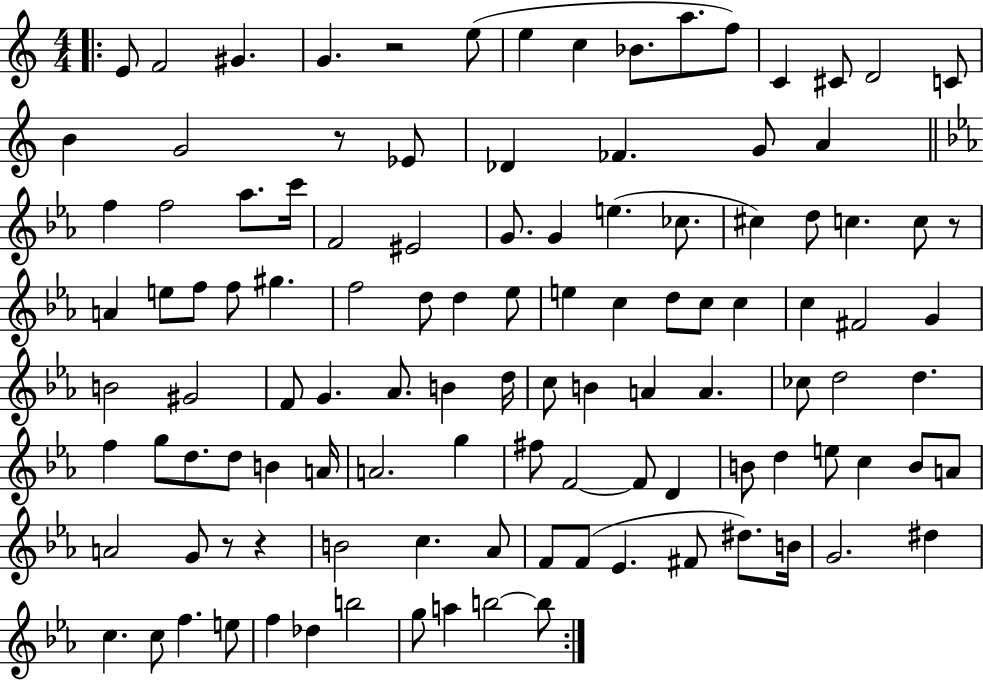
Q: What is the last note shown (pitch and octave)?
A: B5